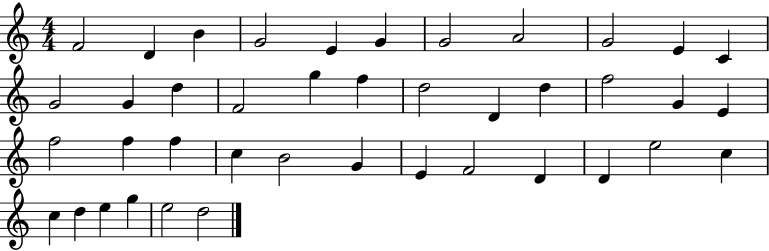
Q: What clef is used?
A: treble